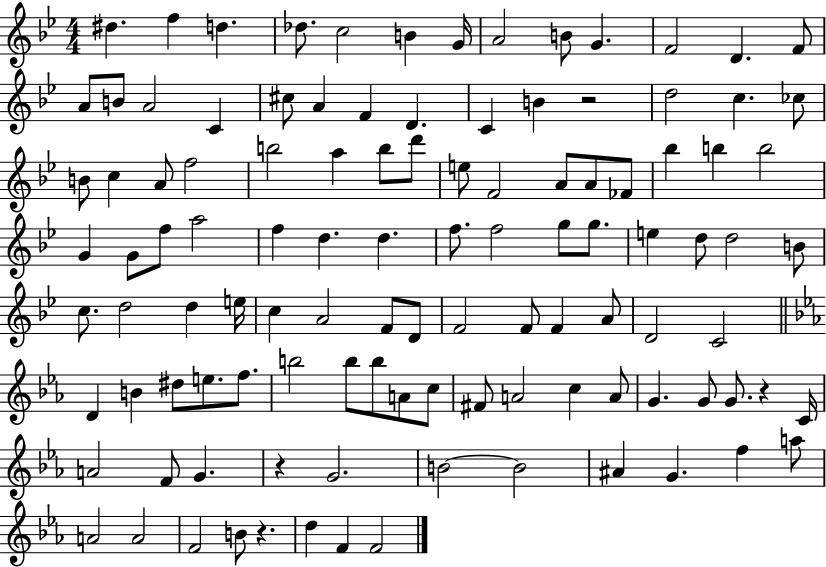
D#5/q. F5/q D5/q. Db5/e. C5/h B4/q G4/s A4/h B4/e G4/q. F4/h D4/q. F4/e A4/e B4/e A4/h C4/q C#5/e A4/q F4/q D4/q. C4/q B4/q R/h D5/h C5/q. Cb5/e B4/e C5/q A4/e F5/h B5/h A5/q B5/e D6/e E5/e F4/h A4/e A4/e Fb4/e Bb5/q B5/q B5/h G4/q G4/e F5/e A5/h F5/q D5/q. D5/q. F5/e. F5/h G5/e G5/e. E5/q D5/e D5/h B4/e C5/e. D5/h D5/q E5/s C5/q A4/h F4/e D4/e F4/h F4/e F4/q A4/e D4/h C4/h D4/q B4/q D#5/e E5/e. F5/e. B5/h B5/e B5/e A4/e C5/e F#4/e A4/h C5/q A4/e G4/q. G4/e G4/e. R/q C4/s A4/h F4/e G4/q. R/q G4/h. B4/h B4/h A#4/q G4/q. F5/q A5/e A4/h A4/h F4/h B4/e R/q. D5/q F4/q F4/h